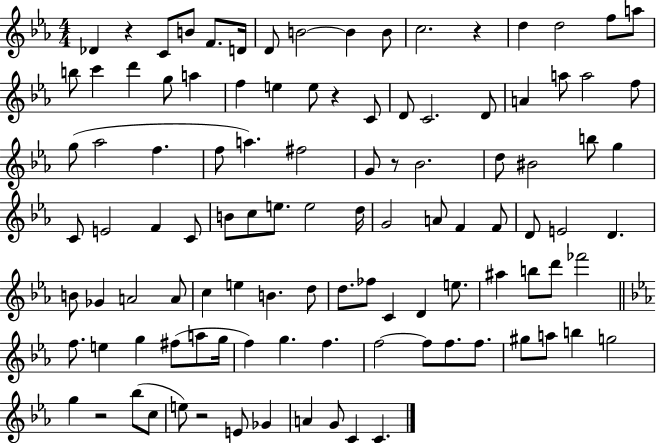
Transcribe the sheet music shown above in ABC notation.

X:1
T:
M:4/4
L:1/8
K:Eb
_D2 z2 C =B F3/2 =D/2 | D =B4- =B2 =B | c6 z2 | d2 d4 f =a |
=b c'2 d'2 g =a2 | f2 =e2 =e z2 C | D C6 D | =A2 =a =a4 f |
(g a4 f3 | f =a3) ^f4 | G z B6 | d ^B4 =b g2 |
C =E4 F2 C | =B c =e3/2 =e4 d/2 | G4 =A F2 F | D =E4 D3 |
=B _G2 =A4 =A | c2 =e2 =B3 d | d3/2 _f C2 D2 =e3/2 | ^a2 =b d' _f'4 ||
K:Cm
f3/2 =e2 g2 (^f =a g/2 | f2) g3 f3 | f4- f f3/2 f3/2 | ^g =a =b2 =g4 |
g2 z4 (b c | =e) z4 =E _G2 | =A2 G C2 C3 |]